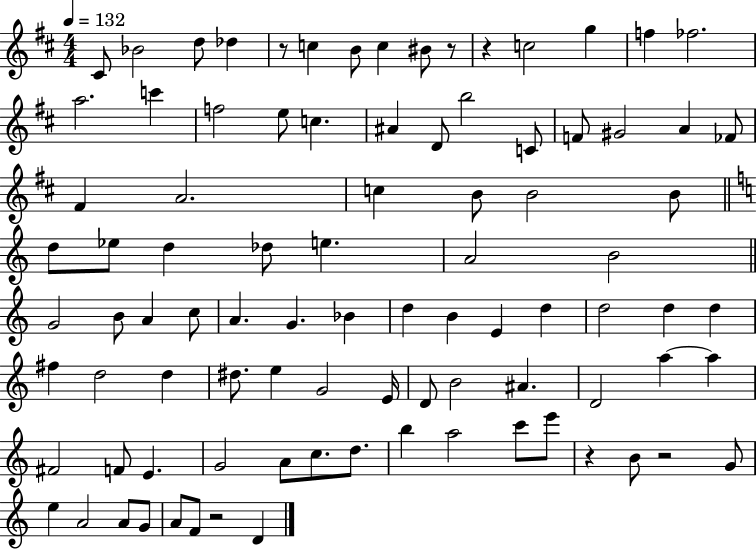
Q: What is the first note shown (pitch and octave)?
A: C#4